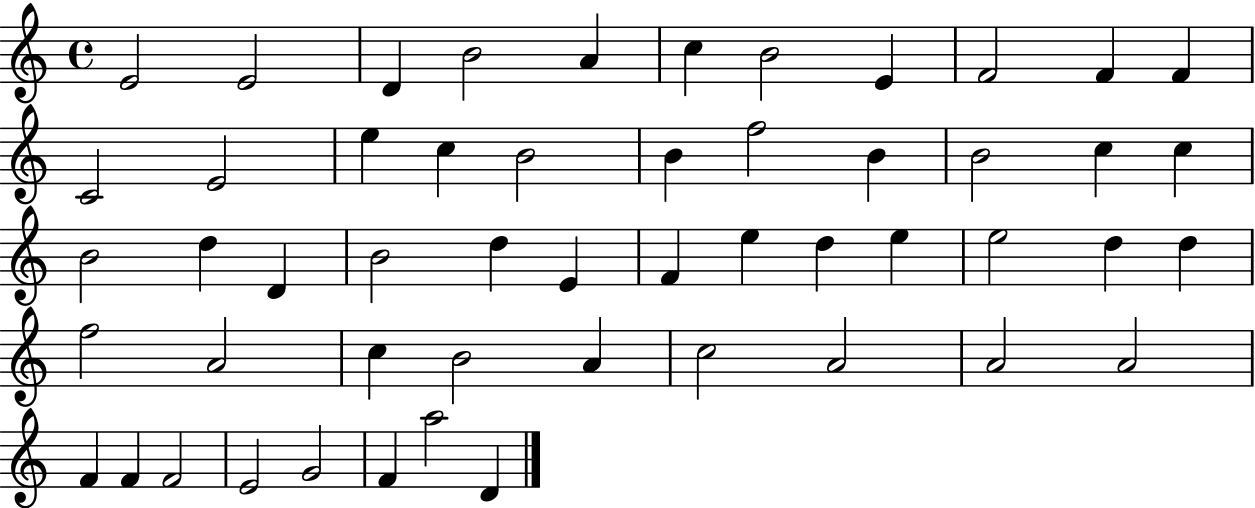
X:1
T:
M:C
L:1/8
K:C
E4 E4 | D2 B4 A2 | c2 B4 E2 | F4 F2 F2 |
C4 E4 | e2 c2 B4 | B2 f4 B2 | B4 c2 c2 |
B4 d2 D2 | B4 d2 E2 | F2 e2 d2 e2 | e4 d2 d2 |
f4 A4 | c2 B4 A2 | c4 A4 | A4 A4 |
F2 F2 F4 | E4 G4 | F2 a4 D2 |]